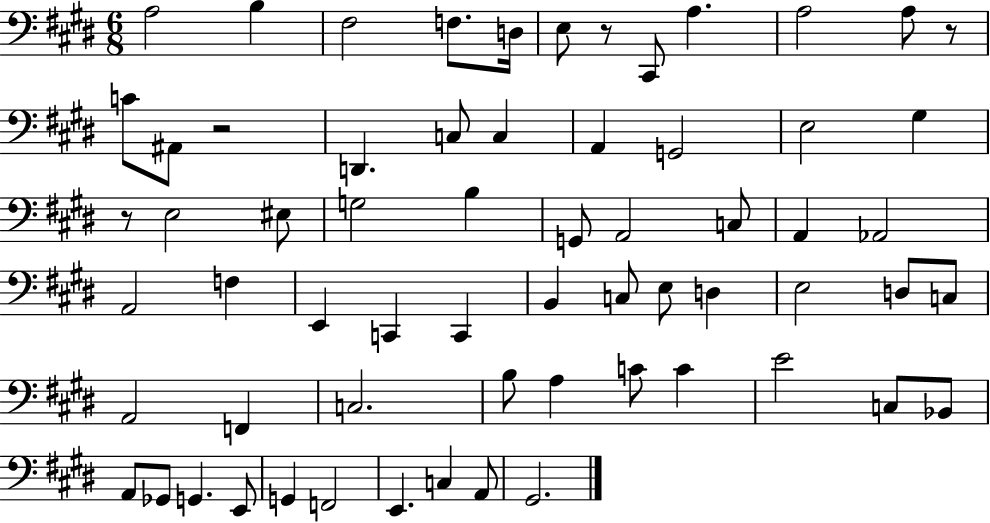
A3/h B3/q F#3/h F3/e. D3/s E3/e R/e C#2/e A3/q. A3/h A3/e R/e C4/e A#2/e R/h D2/q. C3/e C3/q A2/q G2/h E3/h G#3/q R/e E3/h E#3/e G3/h B3/q G2/e A2/h C3/e A2/q Ab2/h A2/h F3/q E2/q C2/q C2/q B2/q C3/e E3/e D3/q E3/h D3/e C3/e A2/h F2/q C3/h. B3/e A3/q C4/e C4/q E4/h C3/e Bb2/e A2/e Gb2/e G2/q. E2/e G2/q F2/h E2/q. C3/q A2/e G#2/h.